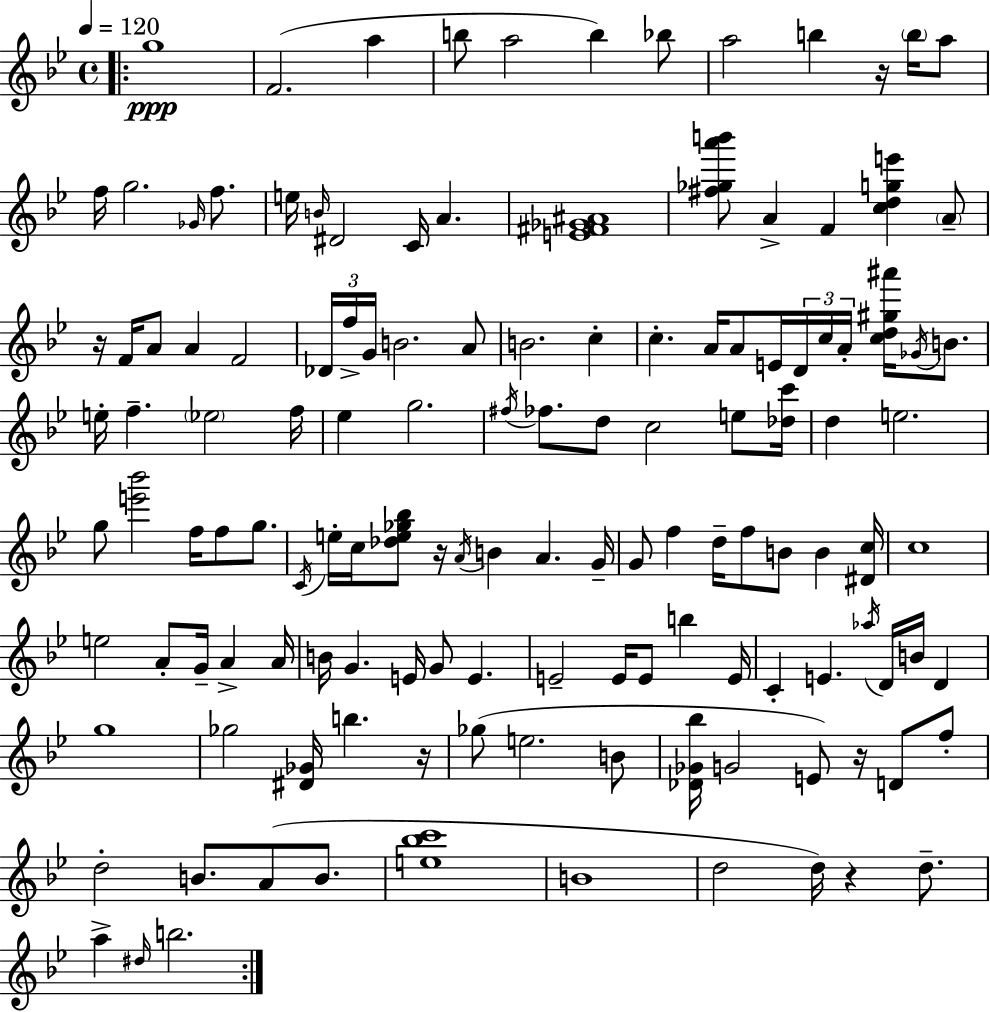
G5/w F4/h. A5/q B5/e A5/h B5/q Bb5/e A5/h B5/q R/s B5/s A5/e F5/s G5/h. {Gb4/s} F5/e. E5/s {B4/s} D#4/h C4/s A4/q. [E4,F#4,Gb4,A#4]/w [F#5,Gb5,A6,B6]/e A4/q F4/q [C5,D5,G5,E6]/q A4/e R/s F4/s A4/e A4/q F4/h 3(Db4/s F5/s G4/s) B4/h. A4/e B4/h. C5/q C5/q. A4/s A4/e E4/s 3(D4/s C5/s A4/s) [C5,D5,G#5,A#6]/s {Gb4/s} B4/e. E5/s F5/q. Eb5/h F5/s Eb5/q G5/h. {F#5/s} Fb5/e. D5/e C5/h E5/e [Db5,C6]/s D5/q E5/h. G5/e [E6,Bb6]/h F5/s F5/e G5/e. {C4/s} E5/s C5/s [Db5,E5,Gb5,Bb5]/e R/s {A4/s} B4/q A4/q. G4/s G4/e F5/q D5/s F5/e B4/e B4/q [D#4,C5]/s C5/w E5/h A4/e G4/s A4/q A4/s B4/s G4/q. E4/s G4/e E4/q. E4/h E4/s E4/e B5/q E4/s C4/q E4/q. {Ab5/s} D4/s B4/s D4/q G5/w Gb5/h [D#4,Gb4]/s B5/q. R/s Gb5/e E5/h. B4/e [Db4,Gb4,Bb5]/s G4/h E4/e R/s D4/e F5/e D5/h B4/e. A4/e B4/e. [E5,Bb5,C6]/w B4/w D5/h D5/s R/q D5/e. A5/q {D#5/s} B5/h.